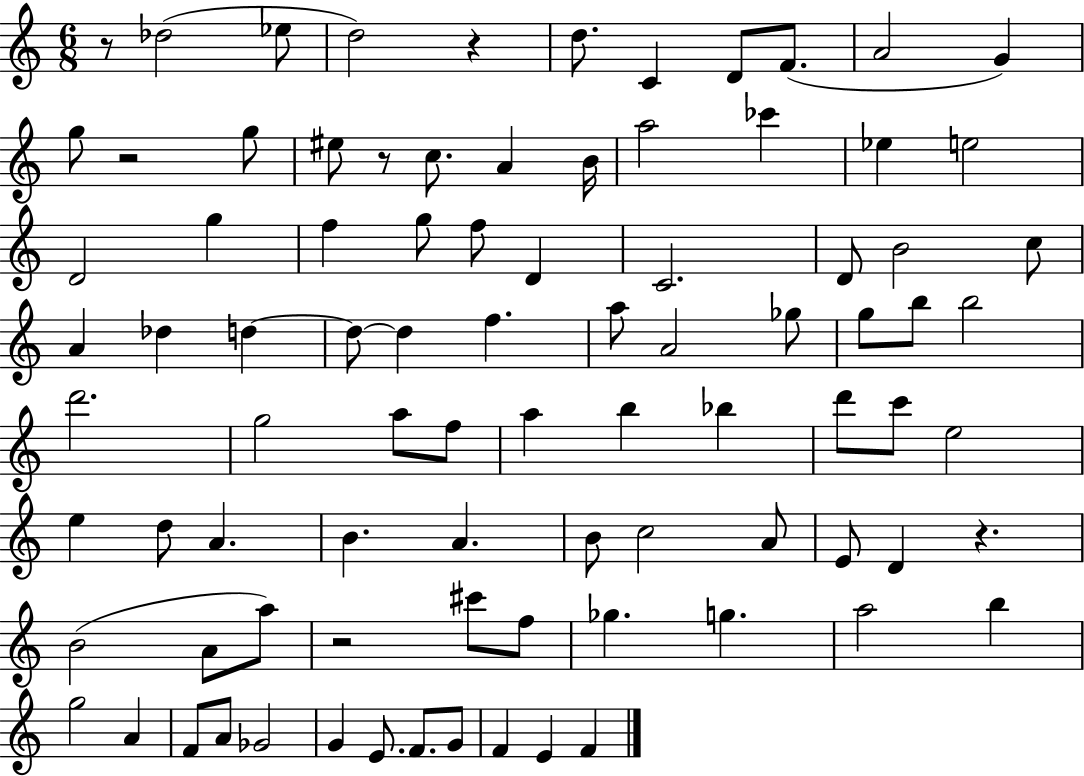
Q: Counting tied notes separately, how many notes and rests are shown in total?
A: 88